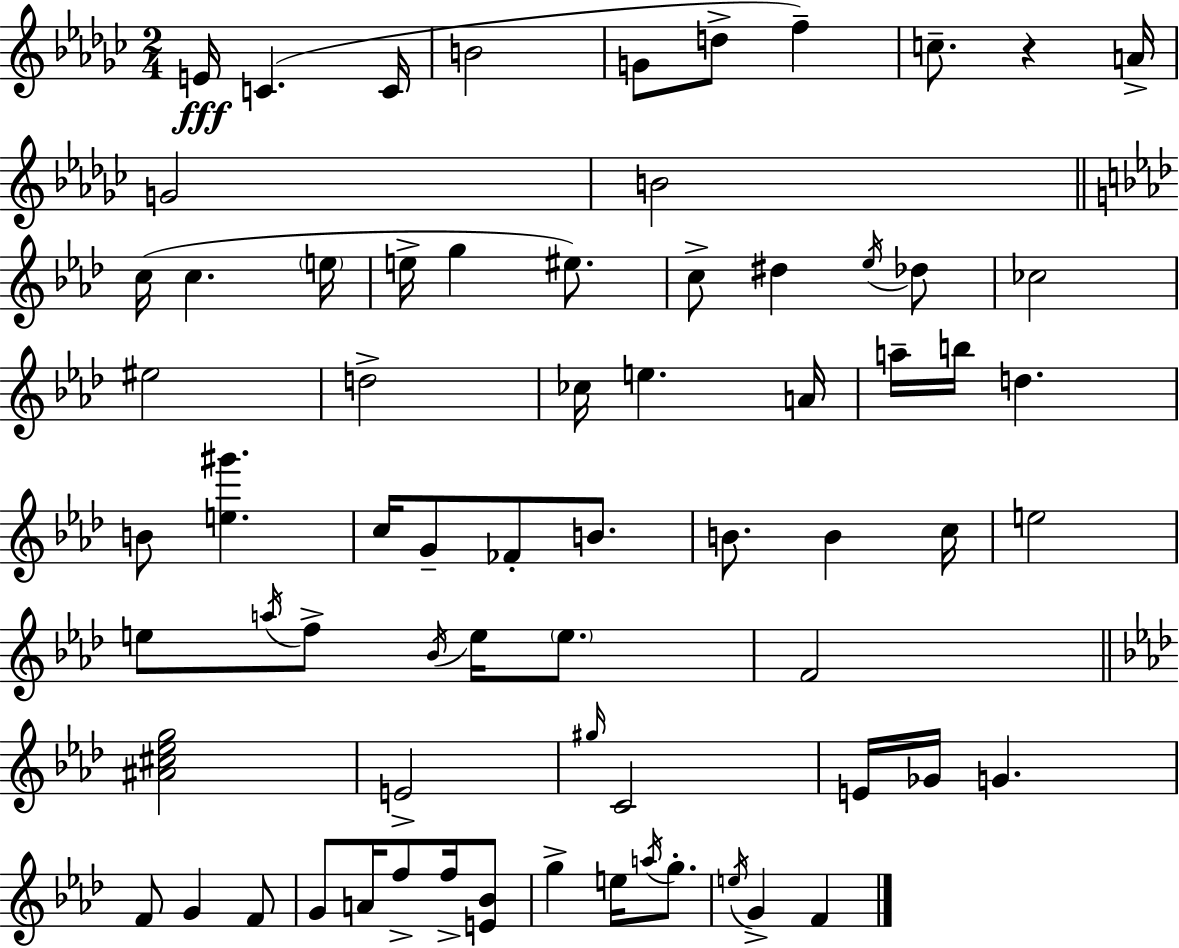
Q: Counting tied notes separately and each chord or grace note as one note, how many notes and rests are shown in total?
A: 70